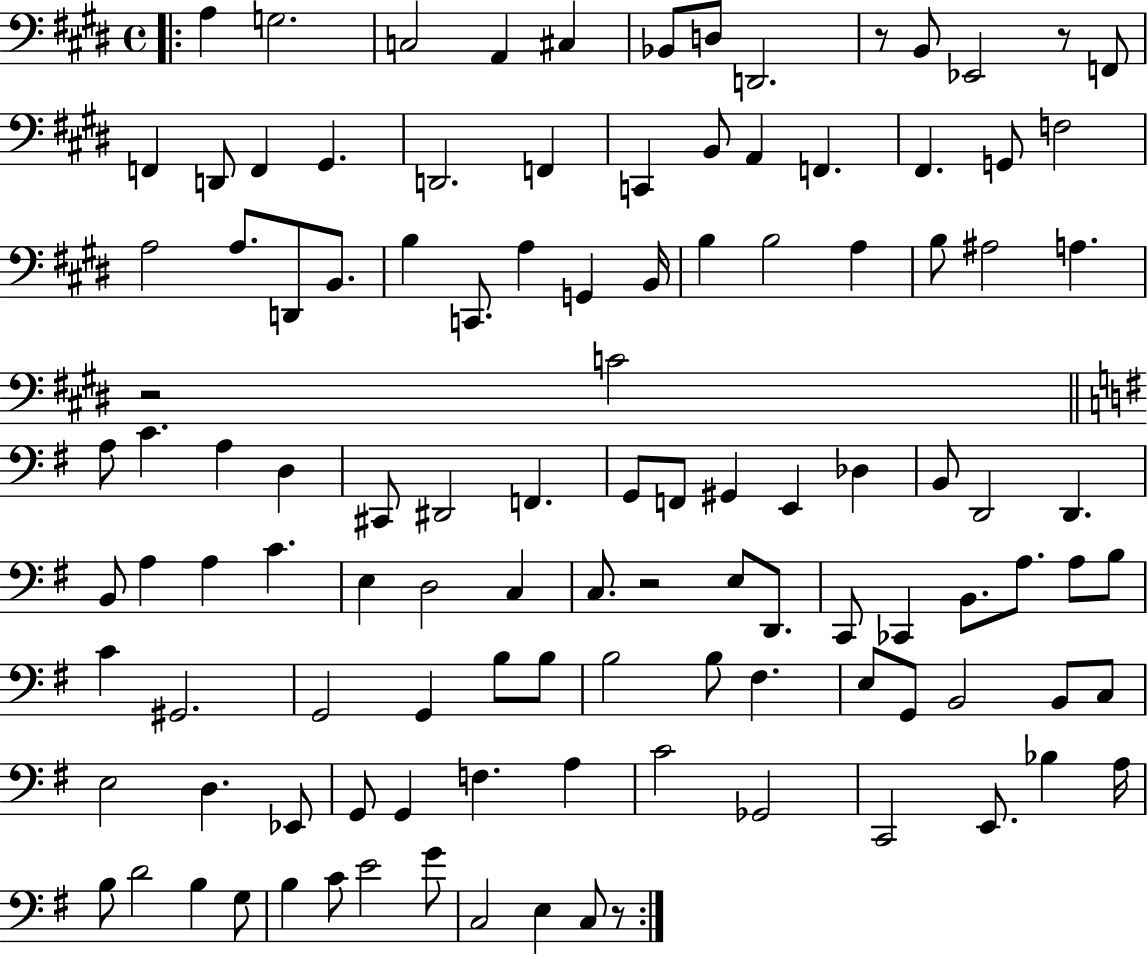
{
  \clef bass
  \time 4/4
  \defaultTimeSignature
  \key e \major
  \repeat volta 2 { \bar ".|:" a4 g2. | c2 a,4 cis4 | bes,8 d8 d,2. | r8 b,8 ees,2 r8 f,8 | \break f,4 d,8 f,4 gis,4. | d,2. f,4 | c,4 b,8 a,4 f,4. | fis,4. g,8 f2 | \break a2 a8. d,8 b,8. | b4 c,8. a4 g,4 b,16 | b4 b2 a4 | b8 ais2 a4. | \break r2 c'2 | \bar "||" \break \key e \minor a8 c'4. a4 d4 | cis,8 dis,2 f,4. | g,8 f,8 gis,4 e,4 des4 | b,8 d,2 d,4. | \break b,8 a4 a4 c'4. | e4 d2 c4 | c8. r2 e8 d,8. | c,8 ces,4 b,8. a8. a8 b8 | \break c'4 gis,2. | g,2 g,4 b8 b8 | b2 b8 fis4. | e8 g,8 b,2 b,8 c8 | \break e2 d4. ees,8 | g,8 g,4 f4. a4 | c'2 ges,2 | c,2 e,8. bes4 a16 | \break b8 d'2 b4 g8 | b4 c'8 e'2 g'8 | c2 e4 c8 r8 | }
}